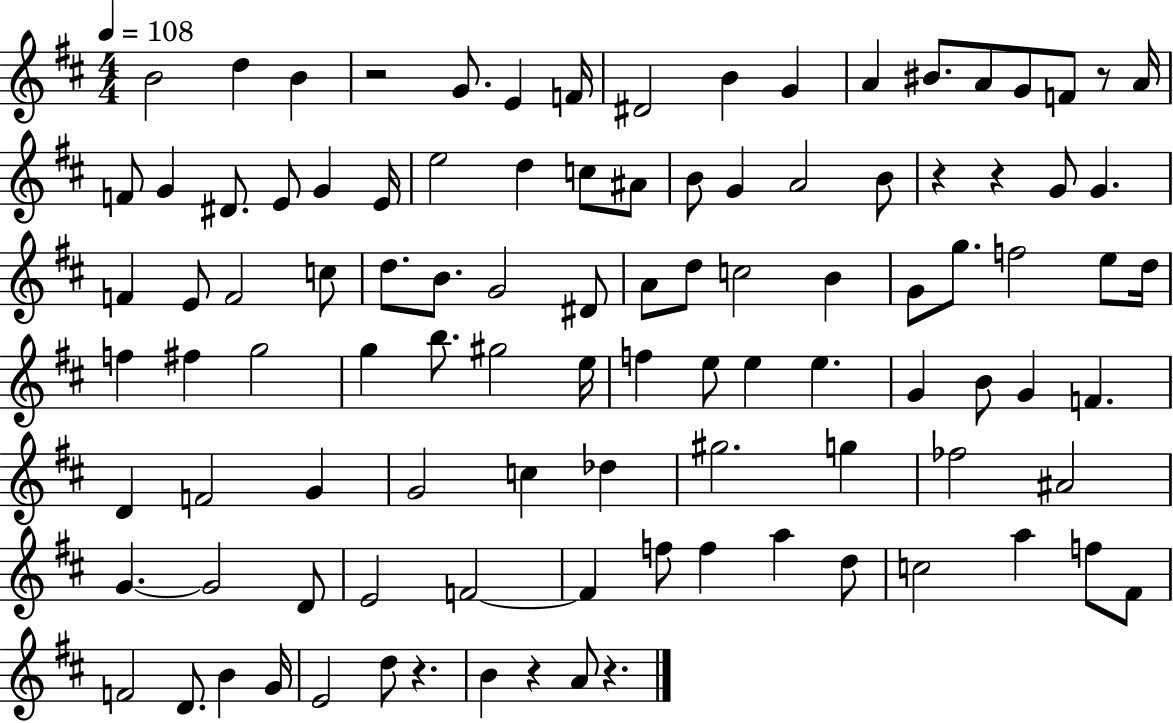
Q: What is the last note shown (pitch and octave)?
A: A4